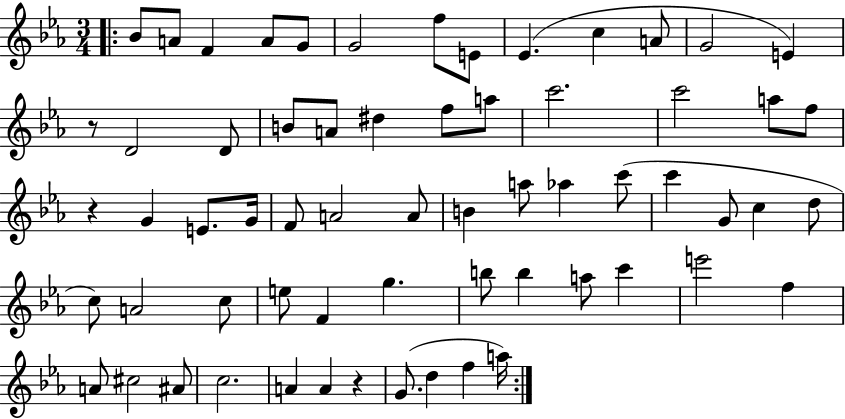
{
  \clef treble
  \numericTimeSignature
  \time 3/4
  \key ees \major
  \repeat volta 2 { \bar ".|:" bes'8 a'8 f'4 a'8 g'8 | g'2 f''8 e'8 | ees'4.( c''4 a'8 | g'2 e'4) | \break r8 d'2 d'8 | b'8 a'8 dis''4 f''8 a''8 | c'''2. | c'''2 a''8 f''8 | \break r4 g'4 e'8. g'16 | f'8 a'2 a'8 | b'4 a''8 aes''4 c'''8( | c'''4 g'8 c''4 d''8 | \break c''8) a'2 c''8 | e''8 f'4 g''4. | b''8 b''4 a''8 c'''4 | e'''2 f''4 | \break a'8 cis''2 ais'8 | c''2. | a'4 a'4 r4 | g'8.( d''4 f''4 a''16) | \break }
}